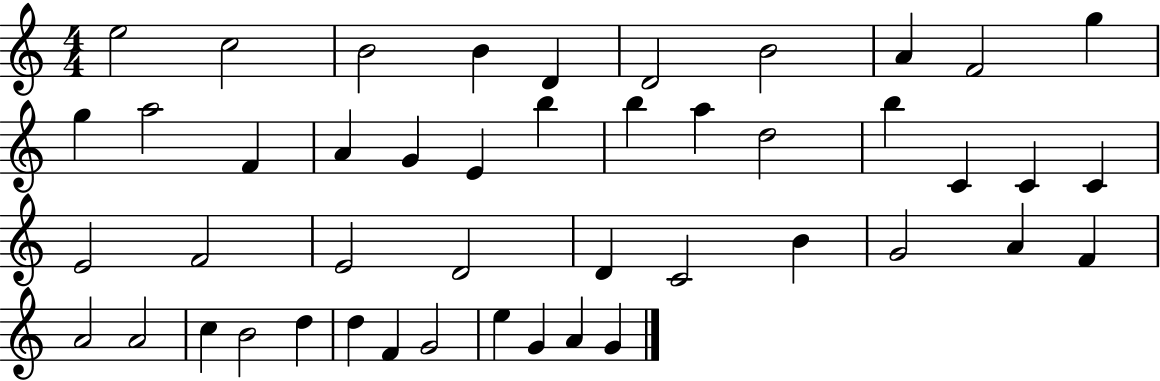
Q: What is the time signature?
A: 4/4